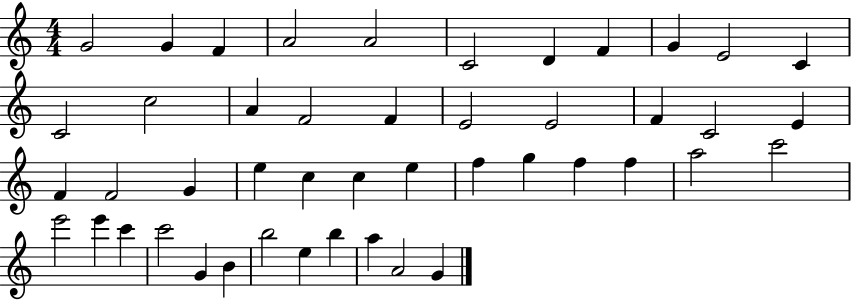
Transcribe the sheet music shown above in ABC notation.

X:1
T:
M:4/4
L:1/8
K:C
G4 G2 F2 | A4 A4 | C4 D2 F2 | G2 E4 C2 |
C4 c4 | A2 F4 F2 | E4 E4 | F2 C4 E2 |
F2 F4 G2 | e2 c2 c2 e2 | f2 g2 f2 f2 | a4 c'4 |
e'4 e'2 c'2 | c'4 G2 B2 | b4 e2 b2 | a2 A4 G2 |]